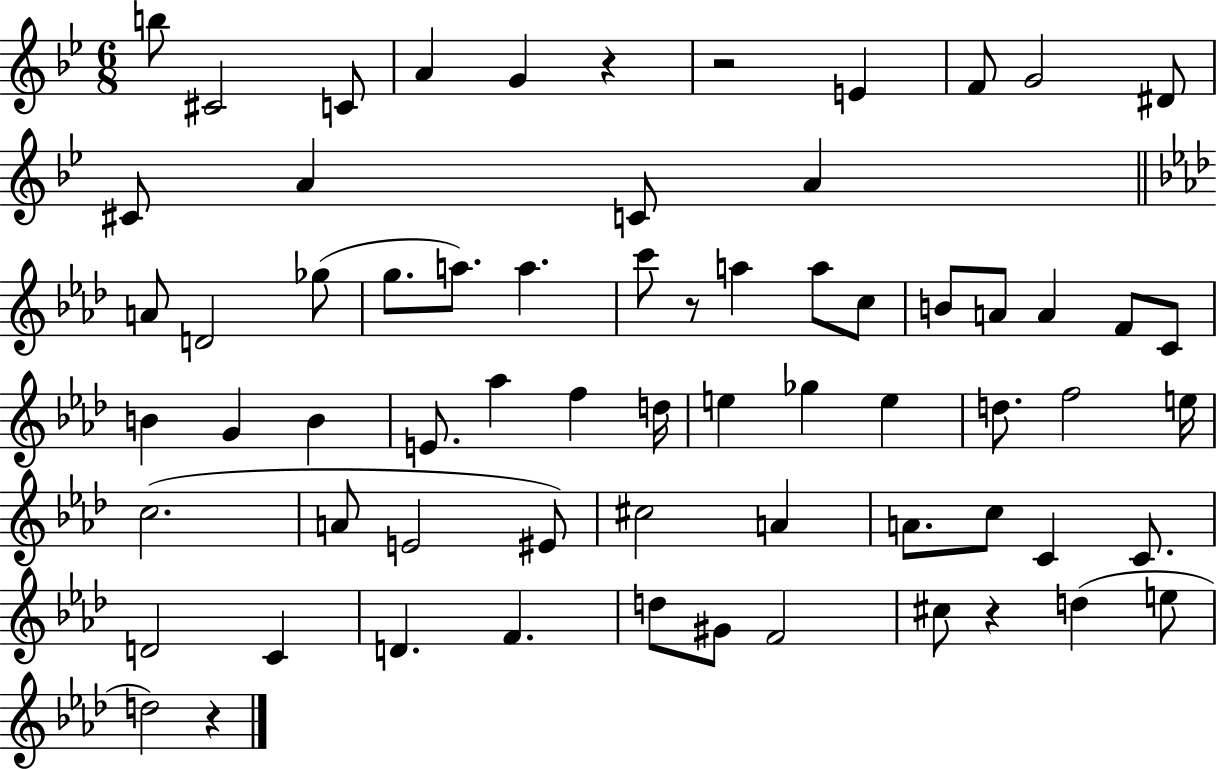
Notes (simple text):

B5/e C#4/h C4/e A4/q G4/q R/q R/h E4/q F4/e G4/h D#4/e C#4/e A4/q C4/e A4/q A4/e D4/h Gb5/e G5/e. A5/e. A5/q. C6/e R/e A5/q A5/e C5/e B4/e A4/e A4/q F4/e C4/e B4/q G4/q B4/q E4/e. Ab5/q F5/q D5/s E5/q Gb5/q E5/q D5/e. F5/h E5/s C5/h. A4/e E4/h E#4/e C#5/h A4/q A4/e. C5/e C4/q C4/e. D4/h C4/q D4/q. F4/q. D5/e G#4/e F4/h C#5/e R/q D5/q E5/e D5/h R/q